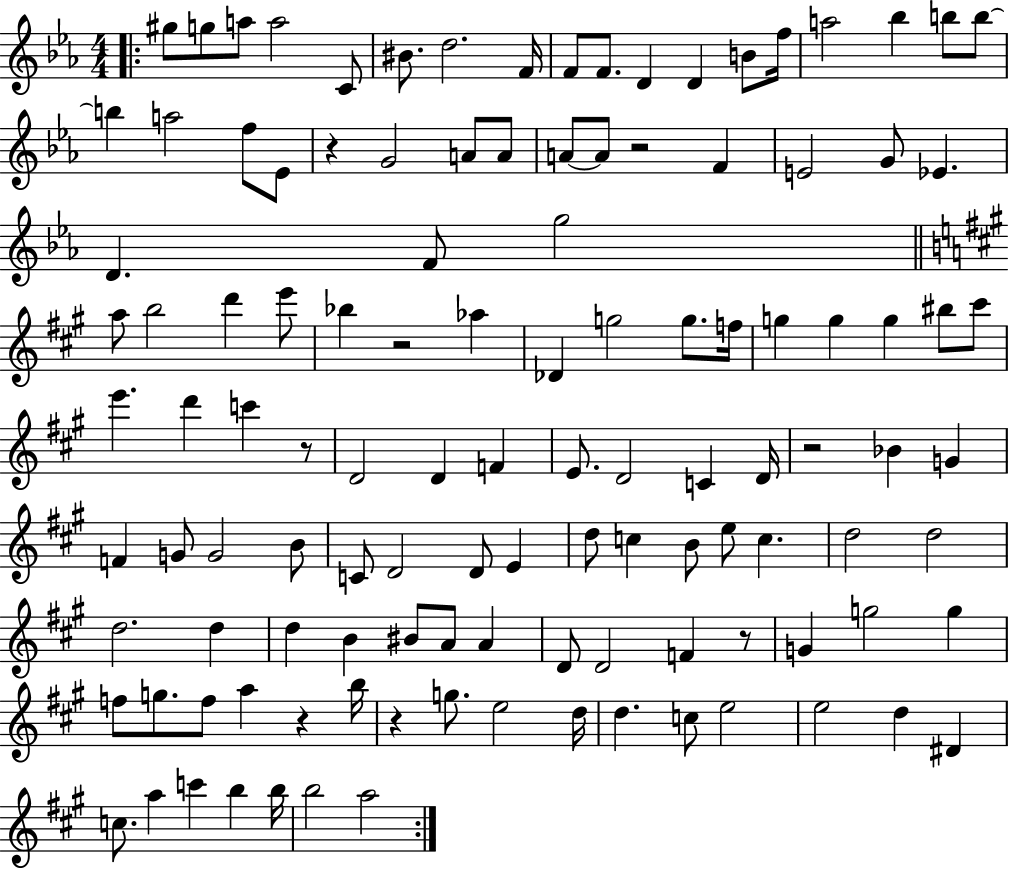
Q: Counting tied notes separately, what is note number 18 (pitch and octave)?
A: B5